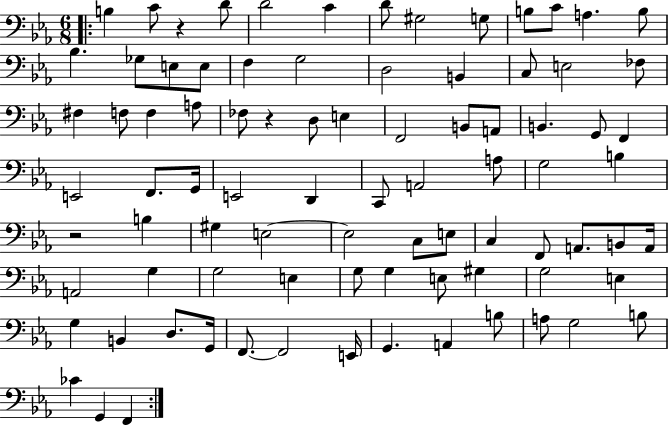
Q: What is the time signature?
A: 6/8